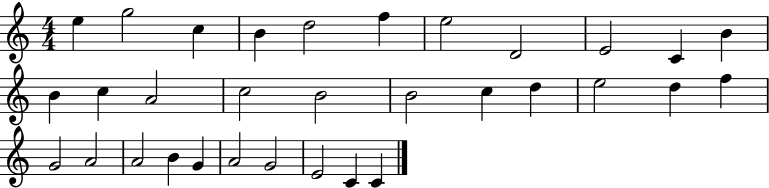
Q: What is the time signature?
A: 4/4